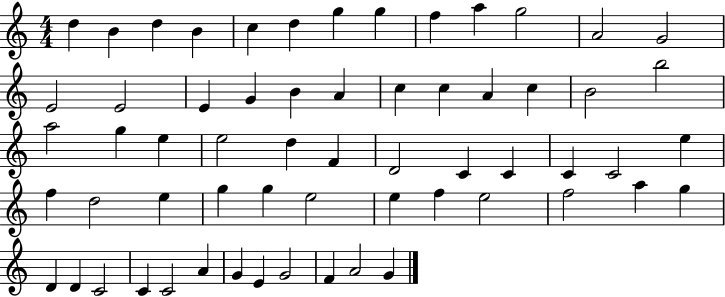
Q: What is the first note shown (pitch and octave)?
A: D5